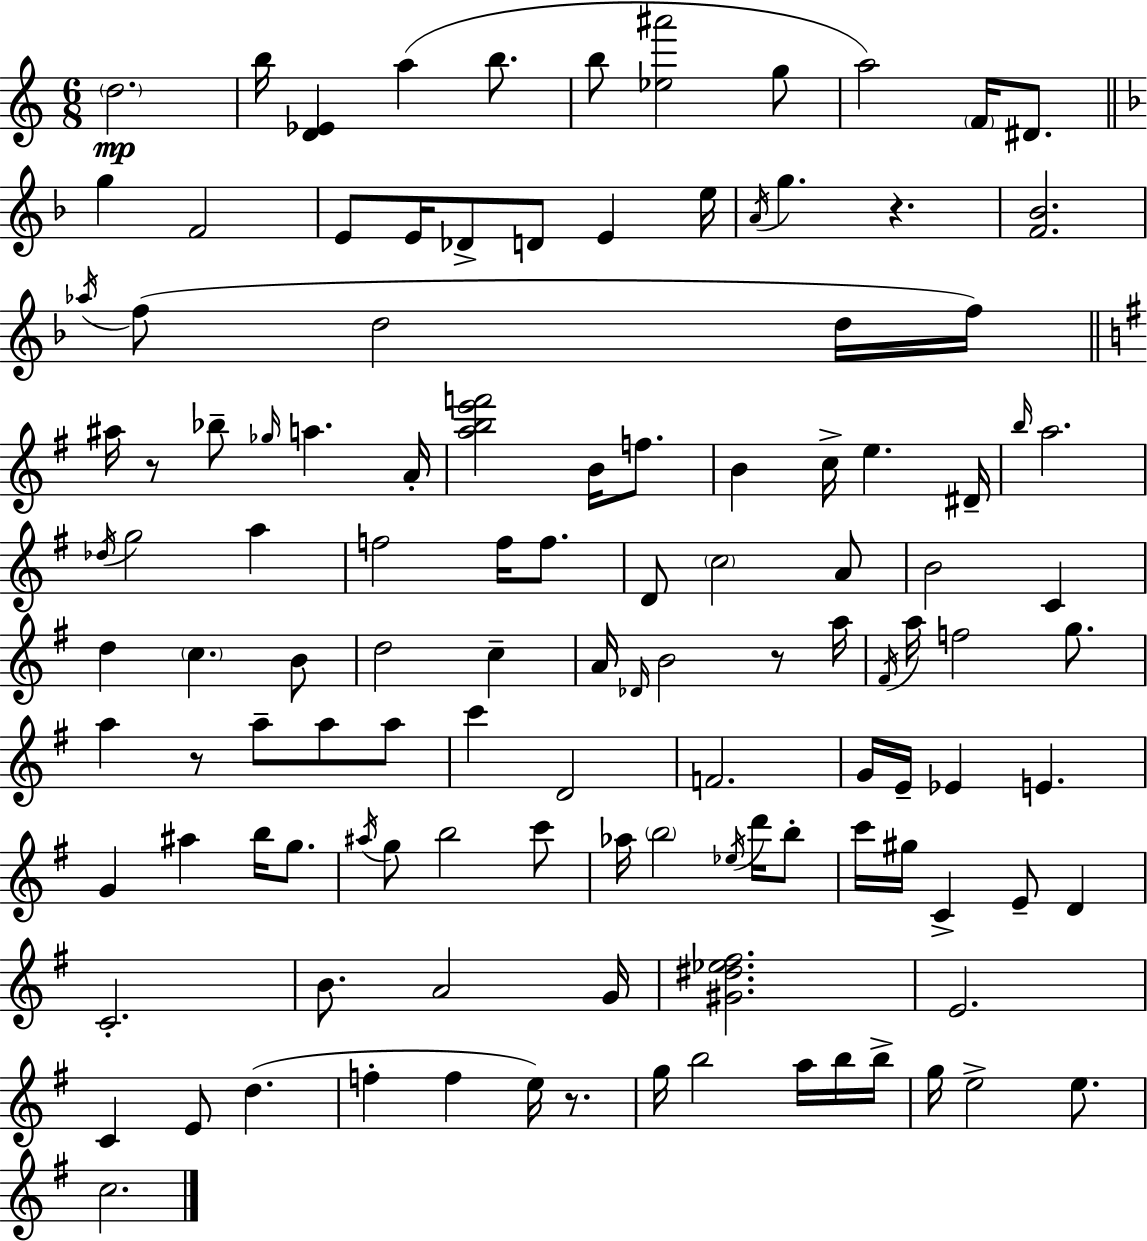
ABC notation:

X:1
T:
M:6/8
L:1/8
K:C
!mp!d6 | b/2 [D_E]2 (a2 b3/2 | b [_e^a']4 g | a4) F/2 ^D3/2 ||
K:Dm
g2 F4 | E E/2 !accent!_D =D E2 e/2 | {/A/2} g3 z3 | [FB]6 |
{/_a/2} (f d4 d/2 f/2) ||
K:G
^a/2 z !tenuto!_b {_g/2} =a3 .=A/2 | [abe'=f']4 B/2 =f3/2 | B2 !accent!c/2 e3 !tenuto!^D/2 | {b/2} a6 |
{/_d/2} g4 a2 | =f4 =f/2 =f3/2 | D c4 A | B4 C2 |
d2 c3 B | d4 !tenuto!c2 | A/2 {_D/2} B4 z a/2 | {/F/2} a/2 =f4 g3/2 |
a2 z !tenuto!a a a | c'2 D4 | =F6 | G/2 !tenuto!E/2 _E2 =E3 |
G2 ^a2 b/2 g3/2 | {/^a/2} g b4 c' | _a/2 b4 {/_e/2} d'/2 .b | c'/2 ^g/2 !accent!C2 !tenuto!E D2 |
.C6 | B3/2 A4 G/2 | [^G^d_ef]6 | E6 |
C2 E (d3 | .=f2 =f2 e/2) z3/2 | g/2 b4 a/2 b/2 !accent!b/2 | g/2 !accent!e4 e3/2 |
c6 |]